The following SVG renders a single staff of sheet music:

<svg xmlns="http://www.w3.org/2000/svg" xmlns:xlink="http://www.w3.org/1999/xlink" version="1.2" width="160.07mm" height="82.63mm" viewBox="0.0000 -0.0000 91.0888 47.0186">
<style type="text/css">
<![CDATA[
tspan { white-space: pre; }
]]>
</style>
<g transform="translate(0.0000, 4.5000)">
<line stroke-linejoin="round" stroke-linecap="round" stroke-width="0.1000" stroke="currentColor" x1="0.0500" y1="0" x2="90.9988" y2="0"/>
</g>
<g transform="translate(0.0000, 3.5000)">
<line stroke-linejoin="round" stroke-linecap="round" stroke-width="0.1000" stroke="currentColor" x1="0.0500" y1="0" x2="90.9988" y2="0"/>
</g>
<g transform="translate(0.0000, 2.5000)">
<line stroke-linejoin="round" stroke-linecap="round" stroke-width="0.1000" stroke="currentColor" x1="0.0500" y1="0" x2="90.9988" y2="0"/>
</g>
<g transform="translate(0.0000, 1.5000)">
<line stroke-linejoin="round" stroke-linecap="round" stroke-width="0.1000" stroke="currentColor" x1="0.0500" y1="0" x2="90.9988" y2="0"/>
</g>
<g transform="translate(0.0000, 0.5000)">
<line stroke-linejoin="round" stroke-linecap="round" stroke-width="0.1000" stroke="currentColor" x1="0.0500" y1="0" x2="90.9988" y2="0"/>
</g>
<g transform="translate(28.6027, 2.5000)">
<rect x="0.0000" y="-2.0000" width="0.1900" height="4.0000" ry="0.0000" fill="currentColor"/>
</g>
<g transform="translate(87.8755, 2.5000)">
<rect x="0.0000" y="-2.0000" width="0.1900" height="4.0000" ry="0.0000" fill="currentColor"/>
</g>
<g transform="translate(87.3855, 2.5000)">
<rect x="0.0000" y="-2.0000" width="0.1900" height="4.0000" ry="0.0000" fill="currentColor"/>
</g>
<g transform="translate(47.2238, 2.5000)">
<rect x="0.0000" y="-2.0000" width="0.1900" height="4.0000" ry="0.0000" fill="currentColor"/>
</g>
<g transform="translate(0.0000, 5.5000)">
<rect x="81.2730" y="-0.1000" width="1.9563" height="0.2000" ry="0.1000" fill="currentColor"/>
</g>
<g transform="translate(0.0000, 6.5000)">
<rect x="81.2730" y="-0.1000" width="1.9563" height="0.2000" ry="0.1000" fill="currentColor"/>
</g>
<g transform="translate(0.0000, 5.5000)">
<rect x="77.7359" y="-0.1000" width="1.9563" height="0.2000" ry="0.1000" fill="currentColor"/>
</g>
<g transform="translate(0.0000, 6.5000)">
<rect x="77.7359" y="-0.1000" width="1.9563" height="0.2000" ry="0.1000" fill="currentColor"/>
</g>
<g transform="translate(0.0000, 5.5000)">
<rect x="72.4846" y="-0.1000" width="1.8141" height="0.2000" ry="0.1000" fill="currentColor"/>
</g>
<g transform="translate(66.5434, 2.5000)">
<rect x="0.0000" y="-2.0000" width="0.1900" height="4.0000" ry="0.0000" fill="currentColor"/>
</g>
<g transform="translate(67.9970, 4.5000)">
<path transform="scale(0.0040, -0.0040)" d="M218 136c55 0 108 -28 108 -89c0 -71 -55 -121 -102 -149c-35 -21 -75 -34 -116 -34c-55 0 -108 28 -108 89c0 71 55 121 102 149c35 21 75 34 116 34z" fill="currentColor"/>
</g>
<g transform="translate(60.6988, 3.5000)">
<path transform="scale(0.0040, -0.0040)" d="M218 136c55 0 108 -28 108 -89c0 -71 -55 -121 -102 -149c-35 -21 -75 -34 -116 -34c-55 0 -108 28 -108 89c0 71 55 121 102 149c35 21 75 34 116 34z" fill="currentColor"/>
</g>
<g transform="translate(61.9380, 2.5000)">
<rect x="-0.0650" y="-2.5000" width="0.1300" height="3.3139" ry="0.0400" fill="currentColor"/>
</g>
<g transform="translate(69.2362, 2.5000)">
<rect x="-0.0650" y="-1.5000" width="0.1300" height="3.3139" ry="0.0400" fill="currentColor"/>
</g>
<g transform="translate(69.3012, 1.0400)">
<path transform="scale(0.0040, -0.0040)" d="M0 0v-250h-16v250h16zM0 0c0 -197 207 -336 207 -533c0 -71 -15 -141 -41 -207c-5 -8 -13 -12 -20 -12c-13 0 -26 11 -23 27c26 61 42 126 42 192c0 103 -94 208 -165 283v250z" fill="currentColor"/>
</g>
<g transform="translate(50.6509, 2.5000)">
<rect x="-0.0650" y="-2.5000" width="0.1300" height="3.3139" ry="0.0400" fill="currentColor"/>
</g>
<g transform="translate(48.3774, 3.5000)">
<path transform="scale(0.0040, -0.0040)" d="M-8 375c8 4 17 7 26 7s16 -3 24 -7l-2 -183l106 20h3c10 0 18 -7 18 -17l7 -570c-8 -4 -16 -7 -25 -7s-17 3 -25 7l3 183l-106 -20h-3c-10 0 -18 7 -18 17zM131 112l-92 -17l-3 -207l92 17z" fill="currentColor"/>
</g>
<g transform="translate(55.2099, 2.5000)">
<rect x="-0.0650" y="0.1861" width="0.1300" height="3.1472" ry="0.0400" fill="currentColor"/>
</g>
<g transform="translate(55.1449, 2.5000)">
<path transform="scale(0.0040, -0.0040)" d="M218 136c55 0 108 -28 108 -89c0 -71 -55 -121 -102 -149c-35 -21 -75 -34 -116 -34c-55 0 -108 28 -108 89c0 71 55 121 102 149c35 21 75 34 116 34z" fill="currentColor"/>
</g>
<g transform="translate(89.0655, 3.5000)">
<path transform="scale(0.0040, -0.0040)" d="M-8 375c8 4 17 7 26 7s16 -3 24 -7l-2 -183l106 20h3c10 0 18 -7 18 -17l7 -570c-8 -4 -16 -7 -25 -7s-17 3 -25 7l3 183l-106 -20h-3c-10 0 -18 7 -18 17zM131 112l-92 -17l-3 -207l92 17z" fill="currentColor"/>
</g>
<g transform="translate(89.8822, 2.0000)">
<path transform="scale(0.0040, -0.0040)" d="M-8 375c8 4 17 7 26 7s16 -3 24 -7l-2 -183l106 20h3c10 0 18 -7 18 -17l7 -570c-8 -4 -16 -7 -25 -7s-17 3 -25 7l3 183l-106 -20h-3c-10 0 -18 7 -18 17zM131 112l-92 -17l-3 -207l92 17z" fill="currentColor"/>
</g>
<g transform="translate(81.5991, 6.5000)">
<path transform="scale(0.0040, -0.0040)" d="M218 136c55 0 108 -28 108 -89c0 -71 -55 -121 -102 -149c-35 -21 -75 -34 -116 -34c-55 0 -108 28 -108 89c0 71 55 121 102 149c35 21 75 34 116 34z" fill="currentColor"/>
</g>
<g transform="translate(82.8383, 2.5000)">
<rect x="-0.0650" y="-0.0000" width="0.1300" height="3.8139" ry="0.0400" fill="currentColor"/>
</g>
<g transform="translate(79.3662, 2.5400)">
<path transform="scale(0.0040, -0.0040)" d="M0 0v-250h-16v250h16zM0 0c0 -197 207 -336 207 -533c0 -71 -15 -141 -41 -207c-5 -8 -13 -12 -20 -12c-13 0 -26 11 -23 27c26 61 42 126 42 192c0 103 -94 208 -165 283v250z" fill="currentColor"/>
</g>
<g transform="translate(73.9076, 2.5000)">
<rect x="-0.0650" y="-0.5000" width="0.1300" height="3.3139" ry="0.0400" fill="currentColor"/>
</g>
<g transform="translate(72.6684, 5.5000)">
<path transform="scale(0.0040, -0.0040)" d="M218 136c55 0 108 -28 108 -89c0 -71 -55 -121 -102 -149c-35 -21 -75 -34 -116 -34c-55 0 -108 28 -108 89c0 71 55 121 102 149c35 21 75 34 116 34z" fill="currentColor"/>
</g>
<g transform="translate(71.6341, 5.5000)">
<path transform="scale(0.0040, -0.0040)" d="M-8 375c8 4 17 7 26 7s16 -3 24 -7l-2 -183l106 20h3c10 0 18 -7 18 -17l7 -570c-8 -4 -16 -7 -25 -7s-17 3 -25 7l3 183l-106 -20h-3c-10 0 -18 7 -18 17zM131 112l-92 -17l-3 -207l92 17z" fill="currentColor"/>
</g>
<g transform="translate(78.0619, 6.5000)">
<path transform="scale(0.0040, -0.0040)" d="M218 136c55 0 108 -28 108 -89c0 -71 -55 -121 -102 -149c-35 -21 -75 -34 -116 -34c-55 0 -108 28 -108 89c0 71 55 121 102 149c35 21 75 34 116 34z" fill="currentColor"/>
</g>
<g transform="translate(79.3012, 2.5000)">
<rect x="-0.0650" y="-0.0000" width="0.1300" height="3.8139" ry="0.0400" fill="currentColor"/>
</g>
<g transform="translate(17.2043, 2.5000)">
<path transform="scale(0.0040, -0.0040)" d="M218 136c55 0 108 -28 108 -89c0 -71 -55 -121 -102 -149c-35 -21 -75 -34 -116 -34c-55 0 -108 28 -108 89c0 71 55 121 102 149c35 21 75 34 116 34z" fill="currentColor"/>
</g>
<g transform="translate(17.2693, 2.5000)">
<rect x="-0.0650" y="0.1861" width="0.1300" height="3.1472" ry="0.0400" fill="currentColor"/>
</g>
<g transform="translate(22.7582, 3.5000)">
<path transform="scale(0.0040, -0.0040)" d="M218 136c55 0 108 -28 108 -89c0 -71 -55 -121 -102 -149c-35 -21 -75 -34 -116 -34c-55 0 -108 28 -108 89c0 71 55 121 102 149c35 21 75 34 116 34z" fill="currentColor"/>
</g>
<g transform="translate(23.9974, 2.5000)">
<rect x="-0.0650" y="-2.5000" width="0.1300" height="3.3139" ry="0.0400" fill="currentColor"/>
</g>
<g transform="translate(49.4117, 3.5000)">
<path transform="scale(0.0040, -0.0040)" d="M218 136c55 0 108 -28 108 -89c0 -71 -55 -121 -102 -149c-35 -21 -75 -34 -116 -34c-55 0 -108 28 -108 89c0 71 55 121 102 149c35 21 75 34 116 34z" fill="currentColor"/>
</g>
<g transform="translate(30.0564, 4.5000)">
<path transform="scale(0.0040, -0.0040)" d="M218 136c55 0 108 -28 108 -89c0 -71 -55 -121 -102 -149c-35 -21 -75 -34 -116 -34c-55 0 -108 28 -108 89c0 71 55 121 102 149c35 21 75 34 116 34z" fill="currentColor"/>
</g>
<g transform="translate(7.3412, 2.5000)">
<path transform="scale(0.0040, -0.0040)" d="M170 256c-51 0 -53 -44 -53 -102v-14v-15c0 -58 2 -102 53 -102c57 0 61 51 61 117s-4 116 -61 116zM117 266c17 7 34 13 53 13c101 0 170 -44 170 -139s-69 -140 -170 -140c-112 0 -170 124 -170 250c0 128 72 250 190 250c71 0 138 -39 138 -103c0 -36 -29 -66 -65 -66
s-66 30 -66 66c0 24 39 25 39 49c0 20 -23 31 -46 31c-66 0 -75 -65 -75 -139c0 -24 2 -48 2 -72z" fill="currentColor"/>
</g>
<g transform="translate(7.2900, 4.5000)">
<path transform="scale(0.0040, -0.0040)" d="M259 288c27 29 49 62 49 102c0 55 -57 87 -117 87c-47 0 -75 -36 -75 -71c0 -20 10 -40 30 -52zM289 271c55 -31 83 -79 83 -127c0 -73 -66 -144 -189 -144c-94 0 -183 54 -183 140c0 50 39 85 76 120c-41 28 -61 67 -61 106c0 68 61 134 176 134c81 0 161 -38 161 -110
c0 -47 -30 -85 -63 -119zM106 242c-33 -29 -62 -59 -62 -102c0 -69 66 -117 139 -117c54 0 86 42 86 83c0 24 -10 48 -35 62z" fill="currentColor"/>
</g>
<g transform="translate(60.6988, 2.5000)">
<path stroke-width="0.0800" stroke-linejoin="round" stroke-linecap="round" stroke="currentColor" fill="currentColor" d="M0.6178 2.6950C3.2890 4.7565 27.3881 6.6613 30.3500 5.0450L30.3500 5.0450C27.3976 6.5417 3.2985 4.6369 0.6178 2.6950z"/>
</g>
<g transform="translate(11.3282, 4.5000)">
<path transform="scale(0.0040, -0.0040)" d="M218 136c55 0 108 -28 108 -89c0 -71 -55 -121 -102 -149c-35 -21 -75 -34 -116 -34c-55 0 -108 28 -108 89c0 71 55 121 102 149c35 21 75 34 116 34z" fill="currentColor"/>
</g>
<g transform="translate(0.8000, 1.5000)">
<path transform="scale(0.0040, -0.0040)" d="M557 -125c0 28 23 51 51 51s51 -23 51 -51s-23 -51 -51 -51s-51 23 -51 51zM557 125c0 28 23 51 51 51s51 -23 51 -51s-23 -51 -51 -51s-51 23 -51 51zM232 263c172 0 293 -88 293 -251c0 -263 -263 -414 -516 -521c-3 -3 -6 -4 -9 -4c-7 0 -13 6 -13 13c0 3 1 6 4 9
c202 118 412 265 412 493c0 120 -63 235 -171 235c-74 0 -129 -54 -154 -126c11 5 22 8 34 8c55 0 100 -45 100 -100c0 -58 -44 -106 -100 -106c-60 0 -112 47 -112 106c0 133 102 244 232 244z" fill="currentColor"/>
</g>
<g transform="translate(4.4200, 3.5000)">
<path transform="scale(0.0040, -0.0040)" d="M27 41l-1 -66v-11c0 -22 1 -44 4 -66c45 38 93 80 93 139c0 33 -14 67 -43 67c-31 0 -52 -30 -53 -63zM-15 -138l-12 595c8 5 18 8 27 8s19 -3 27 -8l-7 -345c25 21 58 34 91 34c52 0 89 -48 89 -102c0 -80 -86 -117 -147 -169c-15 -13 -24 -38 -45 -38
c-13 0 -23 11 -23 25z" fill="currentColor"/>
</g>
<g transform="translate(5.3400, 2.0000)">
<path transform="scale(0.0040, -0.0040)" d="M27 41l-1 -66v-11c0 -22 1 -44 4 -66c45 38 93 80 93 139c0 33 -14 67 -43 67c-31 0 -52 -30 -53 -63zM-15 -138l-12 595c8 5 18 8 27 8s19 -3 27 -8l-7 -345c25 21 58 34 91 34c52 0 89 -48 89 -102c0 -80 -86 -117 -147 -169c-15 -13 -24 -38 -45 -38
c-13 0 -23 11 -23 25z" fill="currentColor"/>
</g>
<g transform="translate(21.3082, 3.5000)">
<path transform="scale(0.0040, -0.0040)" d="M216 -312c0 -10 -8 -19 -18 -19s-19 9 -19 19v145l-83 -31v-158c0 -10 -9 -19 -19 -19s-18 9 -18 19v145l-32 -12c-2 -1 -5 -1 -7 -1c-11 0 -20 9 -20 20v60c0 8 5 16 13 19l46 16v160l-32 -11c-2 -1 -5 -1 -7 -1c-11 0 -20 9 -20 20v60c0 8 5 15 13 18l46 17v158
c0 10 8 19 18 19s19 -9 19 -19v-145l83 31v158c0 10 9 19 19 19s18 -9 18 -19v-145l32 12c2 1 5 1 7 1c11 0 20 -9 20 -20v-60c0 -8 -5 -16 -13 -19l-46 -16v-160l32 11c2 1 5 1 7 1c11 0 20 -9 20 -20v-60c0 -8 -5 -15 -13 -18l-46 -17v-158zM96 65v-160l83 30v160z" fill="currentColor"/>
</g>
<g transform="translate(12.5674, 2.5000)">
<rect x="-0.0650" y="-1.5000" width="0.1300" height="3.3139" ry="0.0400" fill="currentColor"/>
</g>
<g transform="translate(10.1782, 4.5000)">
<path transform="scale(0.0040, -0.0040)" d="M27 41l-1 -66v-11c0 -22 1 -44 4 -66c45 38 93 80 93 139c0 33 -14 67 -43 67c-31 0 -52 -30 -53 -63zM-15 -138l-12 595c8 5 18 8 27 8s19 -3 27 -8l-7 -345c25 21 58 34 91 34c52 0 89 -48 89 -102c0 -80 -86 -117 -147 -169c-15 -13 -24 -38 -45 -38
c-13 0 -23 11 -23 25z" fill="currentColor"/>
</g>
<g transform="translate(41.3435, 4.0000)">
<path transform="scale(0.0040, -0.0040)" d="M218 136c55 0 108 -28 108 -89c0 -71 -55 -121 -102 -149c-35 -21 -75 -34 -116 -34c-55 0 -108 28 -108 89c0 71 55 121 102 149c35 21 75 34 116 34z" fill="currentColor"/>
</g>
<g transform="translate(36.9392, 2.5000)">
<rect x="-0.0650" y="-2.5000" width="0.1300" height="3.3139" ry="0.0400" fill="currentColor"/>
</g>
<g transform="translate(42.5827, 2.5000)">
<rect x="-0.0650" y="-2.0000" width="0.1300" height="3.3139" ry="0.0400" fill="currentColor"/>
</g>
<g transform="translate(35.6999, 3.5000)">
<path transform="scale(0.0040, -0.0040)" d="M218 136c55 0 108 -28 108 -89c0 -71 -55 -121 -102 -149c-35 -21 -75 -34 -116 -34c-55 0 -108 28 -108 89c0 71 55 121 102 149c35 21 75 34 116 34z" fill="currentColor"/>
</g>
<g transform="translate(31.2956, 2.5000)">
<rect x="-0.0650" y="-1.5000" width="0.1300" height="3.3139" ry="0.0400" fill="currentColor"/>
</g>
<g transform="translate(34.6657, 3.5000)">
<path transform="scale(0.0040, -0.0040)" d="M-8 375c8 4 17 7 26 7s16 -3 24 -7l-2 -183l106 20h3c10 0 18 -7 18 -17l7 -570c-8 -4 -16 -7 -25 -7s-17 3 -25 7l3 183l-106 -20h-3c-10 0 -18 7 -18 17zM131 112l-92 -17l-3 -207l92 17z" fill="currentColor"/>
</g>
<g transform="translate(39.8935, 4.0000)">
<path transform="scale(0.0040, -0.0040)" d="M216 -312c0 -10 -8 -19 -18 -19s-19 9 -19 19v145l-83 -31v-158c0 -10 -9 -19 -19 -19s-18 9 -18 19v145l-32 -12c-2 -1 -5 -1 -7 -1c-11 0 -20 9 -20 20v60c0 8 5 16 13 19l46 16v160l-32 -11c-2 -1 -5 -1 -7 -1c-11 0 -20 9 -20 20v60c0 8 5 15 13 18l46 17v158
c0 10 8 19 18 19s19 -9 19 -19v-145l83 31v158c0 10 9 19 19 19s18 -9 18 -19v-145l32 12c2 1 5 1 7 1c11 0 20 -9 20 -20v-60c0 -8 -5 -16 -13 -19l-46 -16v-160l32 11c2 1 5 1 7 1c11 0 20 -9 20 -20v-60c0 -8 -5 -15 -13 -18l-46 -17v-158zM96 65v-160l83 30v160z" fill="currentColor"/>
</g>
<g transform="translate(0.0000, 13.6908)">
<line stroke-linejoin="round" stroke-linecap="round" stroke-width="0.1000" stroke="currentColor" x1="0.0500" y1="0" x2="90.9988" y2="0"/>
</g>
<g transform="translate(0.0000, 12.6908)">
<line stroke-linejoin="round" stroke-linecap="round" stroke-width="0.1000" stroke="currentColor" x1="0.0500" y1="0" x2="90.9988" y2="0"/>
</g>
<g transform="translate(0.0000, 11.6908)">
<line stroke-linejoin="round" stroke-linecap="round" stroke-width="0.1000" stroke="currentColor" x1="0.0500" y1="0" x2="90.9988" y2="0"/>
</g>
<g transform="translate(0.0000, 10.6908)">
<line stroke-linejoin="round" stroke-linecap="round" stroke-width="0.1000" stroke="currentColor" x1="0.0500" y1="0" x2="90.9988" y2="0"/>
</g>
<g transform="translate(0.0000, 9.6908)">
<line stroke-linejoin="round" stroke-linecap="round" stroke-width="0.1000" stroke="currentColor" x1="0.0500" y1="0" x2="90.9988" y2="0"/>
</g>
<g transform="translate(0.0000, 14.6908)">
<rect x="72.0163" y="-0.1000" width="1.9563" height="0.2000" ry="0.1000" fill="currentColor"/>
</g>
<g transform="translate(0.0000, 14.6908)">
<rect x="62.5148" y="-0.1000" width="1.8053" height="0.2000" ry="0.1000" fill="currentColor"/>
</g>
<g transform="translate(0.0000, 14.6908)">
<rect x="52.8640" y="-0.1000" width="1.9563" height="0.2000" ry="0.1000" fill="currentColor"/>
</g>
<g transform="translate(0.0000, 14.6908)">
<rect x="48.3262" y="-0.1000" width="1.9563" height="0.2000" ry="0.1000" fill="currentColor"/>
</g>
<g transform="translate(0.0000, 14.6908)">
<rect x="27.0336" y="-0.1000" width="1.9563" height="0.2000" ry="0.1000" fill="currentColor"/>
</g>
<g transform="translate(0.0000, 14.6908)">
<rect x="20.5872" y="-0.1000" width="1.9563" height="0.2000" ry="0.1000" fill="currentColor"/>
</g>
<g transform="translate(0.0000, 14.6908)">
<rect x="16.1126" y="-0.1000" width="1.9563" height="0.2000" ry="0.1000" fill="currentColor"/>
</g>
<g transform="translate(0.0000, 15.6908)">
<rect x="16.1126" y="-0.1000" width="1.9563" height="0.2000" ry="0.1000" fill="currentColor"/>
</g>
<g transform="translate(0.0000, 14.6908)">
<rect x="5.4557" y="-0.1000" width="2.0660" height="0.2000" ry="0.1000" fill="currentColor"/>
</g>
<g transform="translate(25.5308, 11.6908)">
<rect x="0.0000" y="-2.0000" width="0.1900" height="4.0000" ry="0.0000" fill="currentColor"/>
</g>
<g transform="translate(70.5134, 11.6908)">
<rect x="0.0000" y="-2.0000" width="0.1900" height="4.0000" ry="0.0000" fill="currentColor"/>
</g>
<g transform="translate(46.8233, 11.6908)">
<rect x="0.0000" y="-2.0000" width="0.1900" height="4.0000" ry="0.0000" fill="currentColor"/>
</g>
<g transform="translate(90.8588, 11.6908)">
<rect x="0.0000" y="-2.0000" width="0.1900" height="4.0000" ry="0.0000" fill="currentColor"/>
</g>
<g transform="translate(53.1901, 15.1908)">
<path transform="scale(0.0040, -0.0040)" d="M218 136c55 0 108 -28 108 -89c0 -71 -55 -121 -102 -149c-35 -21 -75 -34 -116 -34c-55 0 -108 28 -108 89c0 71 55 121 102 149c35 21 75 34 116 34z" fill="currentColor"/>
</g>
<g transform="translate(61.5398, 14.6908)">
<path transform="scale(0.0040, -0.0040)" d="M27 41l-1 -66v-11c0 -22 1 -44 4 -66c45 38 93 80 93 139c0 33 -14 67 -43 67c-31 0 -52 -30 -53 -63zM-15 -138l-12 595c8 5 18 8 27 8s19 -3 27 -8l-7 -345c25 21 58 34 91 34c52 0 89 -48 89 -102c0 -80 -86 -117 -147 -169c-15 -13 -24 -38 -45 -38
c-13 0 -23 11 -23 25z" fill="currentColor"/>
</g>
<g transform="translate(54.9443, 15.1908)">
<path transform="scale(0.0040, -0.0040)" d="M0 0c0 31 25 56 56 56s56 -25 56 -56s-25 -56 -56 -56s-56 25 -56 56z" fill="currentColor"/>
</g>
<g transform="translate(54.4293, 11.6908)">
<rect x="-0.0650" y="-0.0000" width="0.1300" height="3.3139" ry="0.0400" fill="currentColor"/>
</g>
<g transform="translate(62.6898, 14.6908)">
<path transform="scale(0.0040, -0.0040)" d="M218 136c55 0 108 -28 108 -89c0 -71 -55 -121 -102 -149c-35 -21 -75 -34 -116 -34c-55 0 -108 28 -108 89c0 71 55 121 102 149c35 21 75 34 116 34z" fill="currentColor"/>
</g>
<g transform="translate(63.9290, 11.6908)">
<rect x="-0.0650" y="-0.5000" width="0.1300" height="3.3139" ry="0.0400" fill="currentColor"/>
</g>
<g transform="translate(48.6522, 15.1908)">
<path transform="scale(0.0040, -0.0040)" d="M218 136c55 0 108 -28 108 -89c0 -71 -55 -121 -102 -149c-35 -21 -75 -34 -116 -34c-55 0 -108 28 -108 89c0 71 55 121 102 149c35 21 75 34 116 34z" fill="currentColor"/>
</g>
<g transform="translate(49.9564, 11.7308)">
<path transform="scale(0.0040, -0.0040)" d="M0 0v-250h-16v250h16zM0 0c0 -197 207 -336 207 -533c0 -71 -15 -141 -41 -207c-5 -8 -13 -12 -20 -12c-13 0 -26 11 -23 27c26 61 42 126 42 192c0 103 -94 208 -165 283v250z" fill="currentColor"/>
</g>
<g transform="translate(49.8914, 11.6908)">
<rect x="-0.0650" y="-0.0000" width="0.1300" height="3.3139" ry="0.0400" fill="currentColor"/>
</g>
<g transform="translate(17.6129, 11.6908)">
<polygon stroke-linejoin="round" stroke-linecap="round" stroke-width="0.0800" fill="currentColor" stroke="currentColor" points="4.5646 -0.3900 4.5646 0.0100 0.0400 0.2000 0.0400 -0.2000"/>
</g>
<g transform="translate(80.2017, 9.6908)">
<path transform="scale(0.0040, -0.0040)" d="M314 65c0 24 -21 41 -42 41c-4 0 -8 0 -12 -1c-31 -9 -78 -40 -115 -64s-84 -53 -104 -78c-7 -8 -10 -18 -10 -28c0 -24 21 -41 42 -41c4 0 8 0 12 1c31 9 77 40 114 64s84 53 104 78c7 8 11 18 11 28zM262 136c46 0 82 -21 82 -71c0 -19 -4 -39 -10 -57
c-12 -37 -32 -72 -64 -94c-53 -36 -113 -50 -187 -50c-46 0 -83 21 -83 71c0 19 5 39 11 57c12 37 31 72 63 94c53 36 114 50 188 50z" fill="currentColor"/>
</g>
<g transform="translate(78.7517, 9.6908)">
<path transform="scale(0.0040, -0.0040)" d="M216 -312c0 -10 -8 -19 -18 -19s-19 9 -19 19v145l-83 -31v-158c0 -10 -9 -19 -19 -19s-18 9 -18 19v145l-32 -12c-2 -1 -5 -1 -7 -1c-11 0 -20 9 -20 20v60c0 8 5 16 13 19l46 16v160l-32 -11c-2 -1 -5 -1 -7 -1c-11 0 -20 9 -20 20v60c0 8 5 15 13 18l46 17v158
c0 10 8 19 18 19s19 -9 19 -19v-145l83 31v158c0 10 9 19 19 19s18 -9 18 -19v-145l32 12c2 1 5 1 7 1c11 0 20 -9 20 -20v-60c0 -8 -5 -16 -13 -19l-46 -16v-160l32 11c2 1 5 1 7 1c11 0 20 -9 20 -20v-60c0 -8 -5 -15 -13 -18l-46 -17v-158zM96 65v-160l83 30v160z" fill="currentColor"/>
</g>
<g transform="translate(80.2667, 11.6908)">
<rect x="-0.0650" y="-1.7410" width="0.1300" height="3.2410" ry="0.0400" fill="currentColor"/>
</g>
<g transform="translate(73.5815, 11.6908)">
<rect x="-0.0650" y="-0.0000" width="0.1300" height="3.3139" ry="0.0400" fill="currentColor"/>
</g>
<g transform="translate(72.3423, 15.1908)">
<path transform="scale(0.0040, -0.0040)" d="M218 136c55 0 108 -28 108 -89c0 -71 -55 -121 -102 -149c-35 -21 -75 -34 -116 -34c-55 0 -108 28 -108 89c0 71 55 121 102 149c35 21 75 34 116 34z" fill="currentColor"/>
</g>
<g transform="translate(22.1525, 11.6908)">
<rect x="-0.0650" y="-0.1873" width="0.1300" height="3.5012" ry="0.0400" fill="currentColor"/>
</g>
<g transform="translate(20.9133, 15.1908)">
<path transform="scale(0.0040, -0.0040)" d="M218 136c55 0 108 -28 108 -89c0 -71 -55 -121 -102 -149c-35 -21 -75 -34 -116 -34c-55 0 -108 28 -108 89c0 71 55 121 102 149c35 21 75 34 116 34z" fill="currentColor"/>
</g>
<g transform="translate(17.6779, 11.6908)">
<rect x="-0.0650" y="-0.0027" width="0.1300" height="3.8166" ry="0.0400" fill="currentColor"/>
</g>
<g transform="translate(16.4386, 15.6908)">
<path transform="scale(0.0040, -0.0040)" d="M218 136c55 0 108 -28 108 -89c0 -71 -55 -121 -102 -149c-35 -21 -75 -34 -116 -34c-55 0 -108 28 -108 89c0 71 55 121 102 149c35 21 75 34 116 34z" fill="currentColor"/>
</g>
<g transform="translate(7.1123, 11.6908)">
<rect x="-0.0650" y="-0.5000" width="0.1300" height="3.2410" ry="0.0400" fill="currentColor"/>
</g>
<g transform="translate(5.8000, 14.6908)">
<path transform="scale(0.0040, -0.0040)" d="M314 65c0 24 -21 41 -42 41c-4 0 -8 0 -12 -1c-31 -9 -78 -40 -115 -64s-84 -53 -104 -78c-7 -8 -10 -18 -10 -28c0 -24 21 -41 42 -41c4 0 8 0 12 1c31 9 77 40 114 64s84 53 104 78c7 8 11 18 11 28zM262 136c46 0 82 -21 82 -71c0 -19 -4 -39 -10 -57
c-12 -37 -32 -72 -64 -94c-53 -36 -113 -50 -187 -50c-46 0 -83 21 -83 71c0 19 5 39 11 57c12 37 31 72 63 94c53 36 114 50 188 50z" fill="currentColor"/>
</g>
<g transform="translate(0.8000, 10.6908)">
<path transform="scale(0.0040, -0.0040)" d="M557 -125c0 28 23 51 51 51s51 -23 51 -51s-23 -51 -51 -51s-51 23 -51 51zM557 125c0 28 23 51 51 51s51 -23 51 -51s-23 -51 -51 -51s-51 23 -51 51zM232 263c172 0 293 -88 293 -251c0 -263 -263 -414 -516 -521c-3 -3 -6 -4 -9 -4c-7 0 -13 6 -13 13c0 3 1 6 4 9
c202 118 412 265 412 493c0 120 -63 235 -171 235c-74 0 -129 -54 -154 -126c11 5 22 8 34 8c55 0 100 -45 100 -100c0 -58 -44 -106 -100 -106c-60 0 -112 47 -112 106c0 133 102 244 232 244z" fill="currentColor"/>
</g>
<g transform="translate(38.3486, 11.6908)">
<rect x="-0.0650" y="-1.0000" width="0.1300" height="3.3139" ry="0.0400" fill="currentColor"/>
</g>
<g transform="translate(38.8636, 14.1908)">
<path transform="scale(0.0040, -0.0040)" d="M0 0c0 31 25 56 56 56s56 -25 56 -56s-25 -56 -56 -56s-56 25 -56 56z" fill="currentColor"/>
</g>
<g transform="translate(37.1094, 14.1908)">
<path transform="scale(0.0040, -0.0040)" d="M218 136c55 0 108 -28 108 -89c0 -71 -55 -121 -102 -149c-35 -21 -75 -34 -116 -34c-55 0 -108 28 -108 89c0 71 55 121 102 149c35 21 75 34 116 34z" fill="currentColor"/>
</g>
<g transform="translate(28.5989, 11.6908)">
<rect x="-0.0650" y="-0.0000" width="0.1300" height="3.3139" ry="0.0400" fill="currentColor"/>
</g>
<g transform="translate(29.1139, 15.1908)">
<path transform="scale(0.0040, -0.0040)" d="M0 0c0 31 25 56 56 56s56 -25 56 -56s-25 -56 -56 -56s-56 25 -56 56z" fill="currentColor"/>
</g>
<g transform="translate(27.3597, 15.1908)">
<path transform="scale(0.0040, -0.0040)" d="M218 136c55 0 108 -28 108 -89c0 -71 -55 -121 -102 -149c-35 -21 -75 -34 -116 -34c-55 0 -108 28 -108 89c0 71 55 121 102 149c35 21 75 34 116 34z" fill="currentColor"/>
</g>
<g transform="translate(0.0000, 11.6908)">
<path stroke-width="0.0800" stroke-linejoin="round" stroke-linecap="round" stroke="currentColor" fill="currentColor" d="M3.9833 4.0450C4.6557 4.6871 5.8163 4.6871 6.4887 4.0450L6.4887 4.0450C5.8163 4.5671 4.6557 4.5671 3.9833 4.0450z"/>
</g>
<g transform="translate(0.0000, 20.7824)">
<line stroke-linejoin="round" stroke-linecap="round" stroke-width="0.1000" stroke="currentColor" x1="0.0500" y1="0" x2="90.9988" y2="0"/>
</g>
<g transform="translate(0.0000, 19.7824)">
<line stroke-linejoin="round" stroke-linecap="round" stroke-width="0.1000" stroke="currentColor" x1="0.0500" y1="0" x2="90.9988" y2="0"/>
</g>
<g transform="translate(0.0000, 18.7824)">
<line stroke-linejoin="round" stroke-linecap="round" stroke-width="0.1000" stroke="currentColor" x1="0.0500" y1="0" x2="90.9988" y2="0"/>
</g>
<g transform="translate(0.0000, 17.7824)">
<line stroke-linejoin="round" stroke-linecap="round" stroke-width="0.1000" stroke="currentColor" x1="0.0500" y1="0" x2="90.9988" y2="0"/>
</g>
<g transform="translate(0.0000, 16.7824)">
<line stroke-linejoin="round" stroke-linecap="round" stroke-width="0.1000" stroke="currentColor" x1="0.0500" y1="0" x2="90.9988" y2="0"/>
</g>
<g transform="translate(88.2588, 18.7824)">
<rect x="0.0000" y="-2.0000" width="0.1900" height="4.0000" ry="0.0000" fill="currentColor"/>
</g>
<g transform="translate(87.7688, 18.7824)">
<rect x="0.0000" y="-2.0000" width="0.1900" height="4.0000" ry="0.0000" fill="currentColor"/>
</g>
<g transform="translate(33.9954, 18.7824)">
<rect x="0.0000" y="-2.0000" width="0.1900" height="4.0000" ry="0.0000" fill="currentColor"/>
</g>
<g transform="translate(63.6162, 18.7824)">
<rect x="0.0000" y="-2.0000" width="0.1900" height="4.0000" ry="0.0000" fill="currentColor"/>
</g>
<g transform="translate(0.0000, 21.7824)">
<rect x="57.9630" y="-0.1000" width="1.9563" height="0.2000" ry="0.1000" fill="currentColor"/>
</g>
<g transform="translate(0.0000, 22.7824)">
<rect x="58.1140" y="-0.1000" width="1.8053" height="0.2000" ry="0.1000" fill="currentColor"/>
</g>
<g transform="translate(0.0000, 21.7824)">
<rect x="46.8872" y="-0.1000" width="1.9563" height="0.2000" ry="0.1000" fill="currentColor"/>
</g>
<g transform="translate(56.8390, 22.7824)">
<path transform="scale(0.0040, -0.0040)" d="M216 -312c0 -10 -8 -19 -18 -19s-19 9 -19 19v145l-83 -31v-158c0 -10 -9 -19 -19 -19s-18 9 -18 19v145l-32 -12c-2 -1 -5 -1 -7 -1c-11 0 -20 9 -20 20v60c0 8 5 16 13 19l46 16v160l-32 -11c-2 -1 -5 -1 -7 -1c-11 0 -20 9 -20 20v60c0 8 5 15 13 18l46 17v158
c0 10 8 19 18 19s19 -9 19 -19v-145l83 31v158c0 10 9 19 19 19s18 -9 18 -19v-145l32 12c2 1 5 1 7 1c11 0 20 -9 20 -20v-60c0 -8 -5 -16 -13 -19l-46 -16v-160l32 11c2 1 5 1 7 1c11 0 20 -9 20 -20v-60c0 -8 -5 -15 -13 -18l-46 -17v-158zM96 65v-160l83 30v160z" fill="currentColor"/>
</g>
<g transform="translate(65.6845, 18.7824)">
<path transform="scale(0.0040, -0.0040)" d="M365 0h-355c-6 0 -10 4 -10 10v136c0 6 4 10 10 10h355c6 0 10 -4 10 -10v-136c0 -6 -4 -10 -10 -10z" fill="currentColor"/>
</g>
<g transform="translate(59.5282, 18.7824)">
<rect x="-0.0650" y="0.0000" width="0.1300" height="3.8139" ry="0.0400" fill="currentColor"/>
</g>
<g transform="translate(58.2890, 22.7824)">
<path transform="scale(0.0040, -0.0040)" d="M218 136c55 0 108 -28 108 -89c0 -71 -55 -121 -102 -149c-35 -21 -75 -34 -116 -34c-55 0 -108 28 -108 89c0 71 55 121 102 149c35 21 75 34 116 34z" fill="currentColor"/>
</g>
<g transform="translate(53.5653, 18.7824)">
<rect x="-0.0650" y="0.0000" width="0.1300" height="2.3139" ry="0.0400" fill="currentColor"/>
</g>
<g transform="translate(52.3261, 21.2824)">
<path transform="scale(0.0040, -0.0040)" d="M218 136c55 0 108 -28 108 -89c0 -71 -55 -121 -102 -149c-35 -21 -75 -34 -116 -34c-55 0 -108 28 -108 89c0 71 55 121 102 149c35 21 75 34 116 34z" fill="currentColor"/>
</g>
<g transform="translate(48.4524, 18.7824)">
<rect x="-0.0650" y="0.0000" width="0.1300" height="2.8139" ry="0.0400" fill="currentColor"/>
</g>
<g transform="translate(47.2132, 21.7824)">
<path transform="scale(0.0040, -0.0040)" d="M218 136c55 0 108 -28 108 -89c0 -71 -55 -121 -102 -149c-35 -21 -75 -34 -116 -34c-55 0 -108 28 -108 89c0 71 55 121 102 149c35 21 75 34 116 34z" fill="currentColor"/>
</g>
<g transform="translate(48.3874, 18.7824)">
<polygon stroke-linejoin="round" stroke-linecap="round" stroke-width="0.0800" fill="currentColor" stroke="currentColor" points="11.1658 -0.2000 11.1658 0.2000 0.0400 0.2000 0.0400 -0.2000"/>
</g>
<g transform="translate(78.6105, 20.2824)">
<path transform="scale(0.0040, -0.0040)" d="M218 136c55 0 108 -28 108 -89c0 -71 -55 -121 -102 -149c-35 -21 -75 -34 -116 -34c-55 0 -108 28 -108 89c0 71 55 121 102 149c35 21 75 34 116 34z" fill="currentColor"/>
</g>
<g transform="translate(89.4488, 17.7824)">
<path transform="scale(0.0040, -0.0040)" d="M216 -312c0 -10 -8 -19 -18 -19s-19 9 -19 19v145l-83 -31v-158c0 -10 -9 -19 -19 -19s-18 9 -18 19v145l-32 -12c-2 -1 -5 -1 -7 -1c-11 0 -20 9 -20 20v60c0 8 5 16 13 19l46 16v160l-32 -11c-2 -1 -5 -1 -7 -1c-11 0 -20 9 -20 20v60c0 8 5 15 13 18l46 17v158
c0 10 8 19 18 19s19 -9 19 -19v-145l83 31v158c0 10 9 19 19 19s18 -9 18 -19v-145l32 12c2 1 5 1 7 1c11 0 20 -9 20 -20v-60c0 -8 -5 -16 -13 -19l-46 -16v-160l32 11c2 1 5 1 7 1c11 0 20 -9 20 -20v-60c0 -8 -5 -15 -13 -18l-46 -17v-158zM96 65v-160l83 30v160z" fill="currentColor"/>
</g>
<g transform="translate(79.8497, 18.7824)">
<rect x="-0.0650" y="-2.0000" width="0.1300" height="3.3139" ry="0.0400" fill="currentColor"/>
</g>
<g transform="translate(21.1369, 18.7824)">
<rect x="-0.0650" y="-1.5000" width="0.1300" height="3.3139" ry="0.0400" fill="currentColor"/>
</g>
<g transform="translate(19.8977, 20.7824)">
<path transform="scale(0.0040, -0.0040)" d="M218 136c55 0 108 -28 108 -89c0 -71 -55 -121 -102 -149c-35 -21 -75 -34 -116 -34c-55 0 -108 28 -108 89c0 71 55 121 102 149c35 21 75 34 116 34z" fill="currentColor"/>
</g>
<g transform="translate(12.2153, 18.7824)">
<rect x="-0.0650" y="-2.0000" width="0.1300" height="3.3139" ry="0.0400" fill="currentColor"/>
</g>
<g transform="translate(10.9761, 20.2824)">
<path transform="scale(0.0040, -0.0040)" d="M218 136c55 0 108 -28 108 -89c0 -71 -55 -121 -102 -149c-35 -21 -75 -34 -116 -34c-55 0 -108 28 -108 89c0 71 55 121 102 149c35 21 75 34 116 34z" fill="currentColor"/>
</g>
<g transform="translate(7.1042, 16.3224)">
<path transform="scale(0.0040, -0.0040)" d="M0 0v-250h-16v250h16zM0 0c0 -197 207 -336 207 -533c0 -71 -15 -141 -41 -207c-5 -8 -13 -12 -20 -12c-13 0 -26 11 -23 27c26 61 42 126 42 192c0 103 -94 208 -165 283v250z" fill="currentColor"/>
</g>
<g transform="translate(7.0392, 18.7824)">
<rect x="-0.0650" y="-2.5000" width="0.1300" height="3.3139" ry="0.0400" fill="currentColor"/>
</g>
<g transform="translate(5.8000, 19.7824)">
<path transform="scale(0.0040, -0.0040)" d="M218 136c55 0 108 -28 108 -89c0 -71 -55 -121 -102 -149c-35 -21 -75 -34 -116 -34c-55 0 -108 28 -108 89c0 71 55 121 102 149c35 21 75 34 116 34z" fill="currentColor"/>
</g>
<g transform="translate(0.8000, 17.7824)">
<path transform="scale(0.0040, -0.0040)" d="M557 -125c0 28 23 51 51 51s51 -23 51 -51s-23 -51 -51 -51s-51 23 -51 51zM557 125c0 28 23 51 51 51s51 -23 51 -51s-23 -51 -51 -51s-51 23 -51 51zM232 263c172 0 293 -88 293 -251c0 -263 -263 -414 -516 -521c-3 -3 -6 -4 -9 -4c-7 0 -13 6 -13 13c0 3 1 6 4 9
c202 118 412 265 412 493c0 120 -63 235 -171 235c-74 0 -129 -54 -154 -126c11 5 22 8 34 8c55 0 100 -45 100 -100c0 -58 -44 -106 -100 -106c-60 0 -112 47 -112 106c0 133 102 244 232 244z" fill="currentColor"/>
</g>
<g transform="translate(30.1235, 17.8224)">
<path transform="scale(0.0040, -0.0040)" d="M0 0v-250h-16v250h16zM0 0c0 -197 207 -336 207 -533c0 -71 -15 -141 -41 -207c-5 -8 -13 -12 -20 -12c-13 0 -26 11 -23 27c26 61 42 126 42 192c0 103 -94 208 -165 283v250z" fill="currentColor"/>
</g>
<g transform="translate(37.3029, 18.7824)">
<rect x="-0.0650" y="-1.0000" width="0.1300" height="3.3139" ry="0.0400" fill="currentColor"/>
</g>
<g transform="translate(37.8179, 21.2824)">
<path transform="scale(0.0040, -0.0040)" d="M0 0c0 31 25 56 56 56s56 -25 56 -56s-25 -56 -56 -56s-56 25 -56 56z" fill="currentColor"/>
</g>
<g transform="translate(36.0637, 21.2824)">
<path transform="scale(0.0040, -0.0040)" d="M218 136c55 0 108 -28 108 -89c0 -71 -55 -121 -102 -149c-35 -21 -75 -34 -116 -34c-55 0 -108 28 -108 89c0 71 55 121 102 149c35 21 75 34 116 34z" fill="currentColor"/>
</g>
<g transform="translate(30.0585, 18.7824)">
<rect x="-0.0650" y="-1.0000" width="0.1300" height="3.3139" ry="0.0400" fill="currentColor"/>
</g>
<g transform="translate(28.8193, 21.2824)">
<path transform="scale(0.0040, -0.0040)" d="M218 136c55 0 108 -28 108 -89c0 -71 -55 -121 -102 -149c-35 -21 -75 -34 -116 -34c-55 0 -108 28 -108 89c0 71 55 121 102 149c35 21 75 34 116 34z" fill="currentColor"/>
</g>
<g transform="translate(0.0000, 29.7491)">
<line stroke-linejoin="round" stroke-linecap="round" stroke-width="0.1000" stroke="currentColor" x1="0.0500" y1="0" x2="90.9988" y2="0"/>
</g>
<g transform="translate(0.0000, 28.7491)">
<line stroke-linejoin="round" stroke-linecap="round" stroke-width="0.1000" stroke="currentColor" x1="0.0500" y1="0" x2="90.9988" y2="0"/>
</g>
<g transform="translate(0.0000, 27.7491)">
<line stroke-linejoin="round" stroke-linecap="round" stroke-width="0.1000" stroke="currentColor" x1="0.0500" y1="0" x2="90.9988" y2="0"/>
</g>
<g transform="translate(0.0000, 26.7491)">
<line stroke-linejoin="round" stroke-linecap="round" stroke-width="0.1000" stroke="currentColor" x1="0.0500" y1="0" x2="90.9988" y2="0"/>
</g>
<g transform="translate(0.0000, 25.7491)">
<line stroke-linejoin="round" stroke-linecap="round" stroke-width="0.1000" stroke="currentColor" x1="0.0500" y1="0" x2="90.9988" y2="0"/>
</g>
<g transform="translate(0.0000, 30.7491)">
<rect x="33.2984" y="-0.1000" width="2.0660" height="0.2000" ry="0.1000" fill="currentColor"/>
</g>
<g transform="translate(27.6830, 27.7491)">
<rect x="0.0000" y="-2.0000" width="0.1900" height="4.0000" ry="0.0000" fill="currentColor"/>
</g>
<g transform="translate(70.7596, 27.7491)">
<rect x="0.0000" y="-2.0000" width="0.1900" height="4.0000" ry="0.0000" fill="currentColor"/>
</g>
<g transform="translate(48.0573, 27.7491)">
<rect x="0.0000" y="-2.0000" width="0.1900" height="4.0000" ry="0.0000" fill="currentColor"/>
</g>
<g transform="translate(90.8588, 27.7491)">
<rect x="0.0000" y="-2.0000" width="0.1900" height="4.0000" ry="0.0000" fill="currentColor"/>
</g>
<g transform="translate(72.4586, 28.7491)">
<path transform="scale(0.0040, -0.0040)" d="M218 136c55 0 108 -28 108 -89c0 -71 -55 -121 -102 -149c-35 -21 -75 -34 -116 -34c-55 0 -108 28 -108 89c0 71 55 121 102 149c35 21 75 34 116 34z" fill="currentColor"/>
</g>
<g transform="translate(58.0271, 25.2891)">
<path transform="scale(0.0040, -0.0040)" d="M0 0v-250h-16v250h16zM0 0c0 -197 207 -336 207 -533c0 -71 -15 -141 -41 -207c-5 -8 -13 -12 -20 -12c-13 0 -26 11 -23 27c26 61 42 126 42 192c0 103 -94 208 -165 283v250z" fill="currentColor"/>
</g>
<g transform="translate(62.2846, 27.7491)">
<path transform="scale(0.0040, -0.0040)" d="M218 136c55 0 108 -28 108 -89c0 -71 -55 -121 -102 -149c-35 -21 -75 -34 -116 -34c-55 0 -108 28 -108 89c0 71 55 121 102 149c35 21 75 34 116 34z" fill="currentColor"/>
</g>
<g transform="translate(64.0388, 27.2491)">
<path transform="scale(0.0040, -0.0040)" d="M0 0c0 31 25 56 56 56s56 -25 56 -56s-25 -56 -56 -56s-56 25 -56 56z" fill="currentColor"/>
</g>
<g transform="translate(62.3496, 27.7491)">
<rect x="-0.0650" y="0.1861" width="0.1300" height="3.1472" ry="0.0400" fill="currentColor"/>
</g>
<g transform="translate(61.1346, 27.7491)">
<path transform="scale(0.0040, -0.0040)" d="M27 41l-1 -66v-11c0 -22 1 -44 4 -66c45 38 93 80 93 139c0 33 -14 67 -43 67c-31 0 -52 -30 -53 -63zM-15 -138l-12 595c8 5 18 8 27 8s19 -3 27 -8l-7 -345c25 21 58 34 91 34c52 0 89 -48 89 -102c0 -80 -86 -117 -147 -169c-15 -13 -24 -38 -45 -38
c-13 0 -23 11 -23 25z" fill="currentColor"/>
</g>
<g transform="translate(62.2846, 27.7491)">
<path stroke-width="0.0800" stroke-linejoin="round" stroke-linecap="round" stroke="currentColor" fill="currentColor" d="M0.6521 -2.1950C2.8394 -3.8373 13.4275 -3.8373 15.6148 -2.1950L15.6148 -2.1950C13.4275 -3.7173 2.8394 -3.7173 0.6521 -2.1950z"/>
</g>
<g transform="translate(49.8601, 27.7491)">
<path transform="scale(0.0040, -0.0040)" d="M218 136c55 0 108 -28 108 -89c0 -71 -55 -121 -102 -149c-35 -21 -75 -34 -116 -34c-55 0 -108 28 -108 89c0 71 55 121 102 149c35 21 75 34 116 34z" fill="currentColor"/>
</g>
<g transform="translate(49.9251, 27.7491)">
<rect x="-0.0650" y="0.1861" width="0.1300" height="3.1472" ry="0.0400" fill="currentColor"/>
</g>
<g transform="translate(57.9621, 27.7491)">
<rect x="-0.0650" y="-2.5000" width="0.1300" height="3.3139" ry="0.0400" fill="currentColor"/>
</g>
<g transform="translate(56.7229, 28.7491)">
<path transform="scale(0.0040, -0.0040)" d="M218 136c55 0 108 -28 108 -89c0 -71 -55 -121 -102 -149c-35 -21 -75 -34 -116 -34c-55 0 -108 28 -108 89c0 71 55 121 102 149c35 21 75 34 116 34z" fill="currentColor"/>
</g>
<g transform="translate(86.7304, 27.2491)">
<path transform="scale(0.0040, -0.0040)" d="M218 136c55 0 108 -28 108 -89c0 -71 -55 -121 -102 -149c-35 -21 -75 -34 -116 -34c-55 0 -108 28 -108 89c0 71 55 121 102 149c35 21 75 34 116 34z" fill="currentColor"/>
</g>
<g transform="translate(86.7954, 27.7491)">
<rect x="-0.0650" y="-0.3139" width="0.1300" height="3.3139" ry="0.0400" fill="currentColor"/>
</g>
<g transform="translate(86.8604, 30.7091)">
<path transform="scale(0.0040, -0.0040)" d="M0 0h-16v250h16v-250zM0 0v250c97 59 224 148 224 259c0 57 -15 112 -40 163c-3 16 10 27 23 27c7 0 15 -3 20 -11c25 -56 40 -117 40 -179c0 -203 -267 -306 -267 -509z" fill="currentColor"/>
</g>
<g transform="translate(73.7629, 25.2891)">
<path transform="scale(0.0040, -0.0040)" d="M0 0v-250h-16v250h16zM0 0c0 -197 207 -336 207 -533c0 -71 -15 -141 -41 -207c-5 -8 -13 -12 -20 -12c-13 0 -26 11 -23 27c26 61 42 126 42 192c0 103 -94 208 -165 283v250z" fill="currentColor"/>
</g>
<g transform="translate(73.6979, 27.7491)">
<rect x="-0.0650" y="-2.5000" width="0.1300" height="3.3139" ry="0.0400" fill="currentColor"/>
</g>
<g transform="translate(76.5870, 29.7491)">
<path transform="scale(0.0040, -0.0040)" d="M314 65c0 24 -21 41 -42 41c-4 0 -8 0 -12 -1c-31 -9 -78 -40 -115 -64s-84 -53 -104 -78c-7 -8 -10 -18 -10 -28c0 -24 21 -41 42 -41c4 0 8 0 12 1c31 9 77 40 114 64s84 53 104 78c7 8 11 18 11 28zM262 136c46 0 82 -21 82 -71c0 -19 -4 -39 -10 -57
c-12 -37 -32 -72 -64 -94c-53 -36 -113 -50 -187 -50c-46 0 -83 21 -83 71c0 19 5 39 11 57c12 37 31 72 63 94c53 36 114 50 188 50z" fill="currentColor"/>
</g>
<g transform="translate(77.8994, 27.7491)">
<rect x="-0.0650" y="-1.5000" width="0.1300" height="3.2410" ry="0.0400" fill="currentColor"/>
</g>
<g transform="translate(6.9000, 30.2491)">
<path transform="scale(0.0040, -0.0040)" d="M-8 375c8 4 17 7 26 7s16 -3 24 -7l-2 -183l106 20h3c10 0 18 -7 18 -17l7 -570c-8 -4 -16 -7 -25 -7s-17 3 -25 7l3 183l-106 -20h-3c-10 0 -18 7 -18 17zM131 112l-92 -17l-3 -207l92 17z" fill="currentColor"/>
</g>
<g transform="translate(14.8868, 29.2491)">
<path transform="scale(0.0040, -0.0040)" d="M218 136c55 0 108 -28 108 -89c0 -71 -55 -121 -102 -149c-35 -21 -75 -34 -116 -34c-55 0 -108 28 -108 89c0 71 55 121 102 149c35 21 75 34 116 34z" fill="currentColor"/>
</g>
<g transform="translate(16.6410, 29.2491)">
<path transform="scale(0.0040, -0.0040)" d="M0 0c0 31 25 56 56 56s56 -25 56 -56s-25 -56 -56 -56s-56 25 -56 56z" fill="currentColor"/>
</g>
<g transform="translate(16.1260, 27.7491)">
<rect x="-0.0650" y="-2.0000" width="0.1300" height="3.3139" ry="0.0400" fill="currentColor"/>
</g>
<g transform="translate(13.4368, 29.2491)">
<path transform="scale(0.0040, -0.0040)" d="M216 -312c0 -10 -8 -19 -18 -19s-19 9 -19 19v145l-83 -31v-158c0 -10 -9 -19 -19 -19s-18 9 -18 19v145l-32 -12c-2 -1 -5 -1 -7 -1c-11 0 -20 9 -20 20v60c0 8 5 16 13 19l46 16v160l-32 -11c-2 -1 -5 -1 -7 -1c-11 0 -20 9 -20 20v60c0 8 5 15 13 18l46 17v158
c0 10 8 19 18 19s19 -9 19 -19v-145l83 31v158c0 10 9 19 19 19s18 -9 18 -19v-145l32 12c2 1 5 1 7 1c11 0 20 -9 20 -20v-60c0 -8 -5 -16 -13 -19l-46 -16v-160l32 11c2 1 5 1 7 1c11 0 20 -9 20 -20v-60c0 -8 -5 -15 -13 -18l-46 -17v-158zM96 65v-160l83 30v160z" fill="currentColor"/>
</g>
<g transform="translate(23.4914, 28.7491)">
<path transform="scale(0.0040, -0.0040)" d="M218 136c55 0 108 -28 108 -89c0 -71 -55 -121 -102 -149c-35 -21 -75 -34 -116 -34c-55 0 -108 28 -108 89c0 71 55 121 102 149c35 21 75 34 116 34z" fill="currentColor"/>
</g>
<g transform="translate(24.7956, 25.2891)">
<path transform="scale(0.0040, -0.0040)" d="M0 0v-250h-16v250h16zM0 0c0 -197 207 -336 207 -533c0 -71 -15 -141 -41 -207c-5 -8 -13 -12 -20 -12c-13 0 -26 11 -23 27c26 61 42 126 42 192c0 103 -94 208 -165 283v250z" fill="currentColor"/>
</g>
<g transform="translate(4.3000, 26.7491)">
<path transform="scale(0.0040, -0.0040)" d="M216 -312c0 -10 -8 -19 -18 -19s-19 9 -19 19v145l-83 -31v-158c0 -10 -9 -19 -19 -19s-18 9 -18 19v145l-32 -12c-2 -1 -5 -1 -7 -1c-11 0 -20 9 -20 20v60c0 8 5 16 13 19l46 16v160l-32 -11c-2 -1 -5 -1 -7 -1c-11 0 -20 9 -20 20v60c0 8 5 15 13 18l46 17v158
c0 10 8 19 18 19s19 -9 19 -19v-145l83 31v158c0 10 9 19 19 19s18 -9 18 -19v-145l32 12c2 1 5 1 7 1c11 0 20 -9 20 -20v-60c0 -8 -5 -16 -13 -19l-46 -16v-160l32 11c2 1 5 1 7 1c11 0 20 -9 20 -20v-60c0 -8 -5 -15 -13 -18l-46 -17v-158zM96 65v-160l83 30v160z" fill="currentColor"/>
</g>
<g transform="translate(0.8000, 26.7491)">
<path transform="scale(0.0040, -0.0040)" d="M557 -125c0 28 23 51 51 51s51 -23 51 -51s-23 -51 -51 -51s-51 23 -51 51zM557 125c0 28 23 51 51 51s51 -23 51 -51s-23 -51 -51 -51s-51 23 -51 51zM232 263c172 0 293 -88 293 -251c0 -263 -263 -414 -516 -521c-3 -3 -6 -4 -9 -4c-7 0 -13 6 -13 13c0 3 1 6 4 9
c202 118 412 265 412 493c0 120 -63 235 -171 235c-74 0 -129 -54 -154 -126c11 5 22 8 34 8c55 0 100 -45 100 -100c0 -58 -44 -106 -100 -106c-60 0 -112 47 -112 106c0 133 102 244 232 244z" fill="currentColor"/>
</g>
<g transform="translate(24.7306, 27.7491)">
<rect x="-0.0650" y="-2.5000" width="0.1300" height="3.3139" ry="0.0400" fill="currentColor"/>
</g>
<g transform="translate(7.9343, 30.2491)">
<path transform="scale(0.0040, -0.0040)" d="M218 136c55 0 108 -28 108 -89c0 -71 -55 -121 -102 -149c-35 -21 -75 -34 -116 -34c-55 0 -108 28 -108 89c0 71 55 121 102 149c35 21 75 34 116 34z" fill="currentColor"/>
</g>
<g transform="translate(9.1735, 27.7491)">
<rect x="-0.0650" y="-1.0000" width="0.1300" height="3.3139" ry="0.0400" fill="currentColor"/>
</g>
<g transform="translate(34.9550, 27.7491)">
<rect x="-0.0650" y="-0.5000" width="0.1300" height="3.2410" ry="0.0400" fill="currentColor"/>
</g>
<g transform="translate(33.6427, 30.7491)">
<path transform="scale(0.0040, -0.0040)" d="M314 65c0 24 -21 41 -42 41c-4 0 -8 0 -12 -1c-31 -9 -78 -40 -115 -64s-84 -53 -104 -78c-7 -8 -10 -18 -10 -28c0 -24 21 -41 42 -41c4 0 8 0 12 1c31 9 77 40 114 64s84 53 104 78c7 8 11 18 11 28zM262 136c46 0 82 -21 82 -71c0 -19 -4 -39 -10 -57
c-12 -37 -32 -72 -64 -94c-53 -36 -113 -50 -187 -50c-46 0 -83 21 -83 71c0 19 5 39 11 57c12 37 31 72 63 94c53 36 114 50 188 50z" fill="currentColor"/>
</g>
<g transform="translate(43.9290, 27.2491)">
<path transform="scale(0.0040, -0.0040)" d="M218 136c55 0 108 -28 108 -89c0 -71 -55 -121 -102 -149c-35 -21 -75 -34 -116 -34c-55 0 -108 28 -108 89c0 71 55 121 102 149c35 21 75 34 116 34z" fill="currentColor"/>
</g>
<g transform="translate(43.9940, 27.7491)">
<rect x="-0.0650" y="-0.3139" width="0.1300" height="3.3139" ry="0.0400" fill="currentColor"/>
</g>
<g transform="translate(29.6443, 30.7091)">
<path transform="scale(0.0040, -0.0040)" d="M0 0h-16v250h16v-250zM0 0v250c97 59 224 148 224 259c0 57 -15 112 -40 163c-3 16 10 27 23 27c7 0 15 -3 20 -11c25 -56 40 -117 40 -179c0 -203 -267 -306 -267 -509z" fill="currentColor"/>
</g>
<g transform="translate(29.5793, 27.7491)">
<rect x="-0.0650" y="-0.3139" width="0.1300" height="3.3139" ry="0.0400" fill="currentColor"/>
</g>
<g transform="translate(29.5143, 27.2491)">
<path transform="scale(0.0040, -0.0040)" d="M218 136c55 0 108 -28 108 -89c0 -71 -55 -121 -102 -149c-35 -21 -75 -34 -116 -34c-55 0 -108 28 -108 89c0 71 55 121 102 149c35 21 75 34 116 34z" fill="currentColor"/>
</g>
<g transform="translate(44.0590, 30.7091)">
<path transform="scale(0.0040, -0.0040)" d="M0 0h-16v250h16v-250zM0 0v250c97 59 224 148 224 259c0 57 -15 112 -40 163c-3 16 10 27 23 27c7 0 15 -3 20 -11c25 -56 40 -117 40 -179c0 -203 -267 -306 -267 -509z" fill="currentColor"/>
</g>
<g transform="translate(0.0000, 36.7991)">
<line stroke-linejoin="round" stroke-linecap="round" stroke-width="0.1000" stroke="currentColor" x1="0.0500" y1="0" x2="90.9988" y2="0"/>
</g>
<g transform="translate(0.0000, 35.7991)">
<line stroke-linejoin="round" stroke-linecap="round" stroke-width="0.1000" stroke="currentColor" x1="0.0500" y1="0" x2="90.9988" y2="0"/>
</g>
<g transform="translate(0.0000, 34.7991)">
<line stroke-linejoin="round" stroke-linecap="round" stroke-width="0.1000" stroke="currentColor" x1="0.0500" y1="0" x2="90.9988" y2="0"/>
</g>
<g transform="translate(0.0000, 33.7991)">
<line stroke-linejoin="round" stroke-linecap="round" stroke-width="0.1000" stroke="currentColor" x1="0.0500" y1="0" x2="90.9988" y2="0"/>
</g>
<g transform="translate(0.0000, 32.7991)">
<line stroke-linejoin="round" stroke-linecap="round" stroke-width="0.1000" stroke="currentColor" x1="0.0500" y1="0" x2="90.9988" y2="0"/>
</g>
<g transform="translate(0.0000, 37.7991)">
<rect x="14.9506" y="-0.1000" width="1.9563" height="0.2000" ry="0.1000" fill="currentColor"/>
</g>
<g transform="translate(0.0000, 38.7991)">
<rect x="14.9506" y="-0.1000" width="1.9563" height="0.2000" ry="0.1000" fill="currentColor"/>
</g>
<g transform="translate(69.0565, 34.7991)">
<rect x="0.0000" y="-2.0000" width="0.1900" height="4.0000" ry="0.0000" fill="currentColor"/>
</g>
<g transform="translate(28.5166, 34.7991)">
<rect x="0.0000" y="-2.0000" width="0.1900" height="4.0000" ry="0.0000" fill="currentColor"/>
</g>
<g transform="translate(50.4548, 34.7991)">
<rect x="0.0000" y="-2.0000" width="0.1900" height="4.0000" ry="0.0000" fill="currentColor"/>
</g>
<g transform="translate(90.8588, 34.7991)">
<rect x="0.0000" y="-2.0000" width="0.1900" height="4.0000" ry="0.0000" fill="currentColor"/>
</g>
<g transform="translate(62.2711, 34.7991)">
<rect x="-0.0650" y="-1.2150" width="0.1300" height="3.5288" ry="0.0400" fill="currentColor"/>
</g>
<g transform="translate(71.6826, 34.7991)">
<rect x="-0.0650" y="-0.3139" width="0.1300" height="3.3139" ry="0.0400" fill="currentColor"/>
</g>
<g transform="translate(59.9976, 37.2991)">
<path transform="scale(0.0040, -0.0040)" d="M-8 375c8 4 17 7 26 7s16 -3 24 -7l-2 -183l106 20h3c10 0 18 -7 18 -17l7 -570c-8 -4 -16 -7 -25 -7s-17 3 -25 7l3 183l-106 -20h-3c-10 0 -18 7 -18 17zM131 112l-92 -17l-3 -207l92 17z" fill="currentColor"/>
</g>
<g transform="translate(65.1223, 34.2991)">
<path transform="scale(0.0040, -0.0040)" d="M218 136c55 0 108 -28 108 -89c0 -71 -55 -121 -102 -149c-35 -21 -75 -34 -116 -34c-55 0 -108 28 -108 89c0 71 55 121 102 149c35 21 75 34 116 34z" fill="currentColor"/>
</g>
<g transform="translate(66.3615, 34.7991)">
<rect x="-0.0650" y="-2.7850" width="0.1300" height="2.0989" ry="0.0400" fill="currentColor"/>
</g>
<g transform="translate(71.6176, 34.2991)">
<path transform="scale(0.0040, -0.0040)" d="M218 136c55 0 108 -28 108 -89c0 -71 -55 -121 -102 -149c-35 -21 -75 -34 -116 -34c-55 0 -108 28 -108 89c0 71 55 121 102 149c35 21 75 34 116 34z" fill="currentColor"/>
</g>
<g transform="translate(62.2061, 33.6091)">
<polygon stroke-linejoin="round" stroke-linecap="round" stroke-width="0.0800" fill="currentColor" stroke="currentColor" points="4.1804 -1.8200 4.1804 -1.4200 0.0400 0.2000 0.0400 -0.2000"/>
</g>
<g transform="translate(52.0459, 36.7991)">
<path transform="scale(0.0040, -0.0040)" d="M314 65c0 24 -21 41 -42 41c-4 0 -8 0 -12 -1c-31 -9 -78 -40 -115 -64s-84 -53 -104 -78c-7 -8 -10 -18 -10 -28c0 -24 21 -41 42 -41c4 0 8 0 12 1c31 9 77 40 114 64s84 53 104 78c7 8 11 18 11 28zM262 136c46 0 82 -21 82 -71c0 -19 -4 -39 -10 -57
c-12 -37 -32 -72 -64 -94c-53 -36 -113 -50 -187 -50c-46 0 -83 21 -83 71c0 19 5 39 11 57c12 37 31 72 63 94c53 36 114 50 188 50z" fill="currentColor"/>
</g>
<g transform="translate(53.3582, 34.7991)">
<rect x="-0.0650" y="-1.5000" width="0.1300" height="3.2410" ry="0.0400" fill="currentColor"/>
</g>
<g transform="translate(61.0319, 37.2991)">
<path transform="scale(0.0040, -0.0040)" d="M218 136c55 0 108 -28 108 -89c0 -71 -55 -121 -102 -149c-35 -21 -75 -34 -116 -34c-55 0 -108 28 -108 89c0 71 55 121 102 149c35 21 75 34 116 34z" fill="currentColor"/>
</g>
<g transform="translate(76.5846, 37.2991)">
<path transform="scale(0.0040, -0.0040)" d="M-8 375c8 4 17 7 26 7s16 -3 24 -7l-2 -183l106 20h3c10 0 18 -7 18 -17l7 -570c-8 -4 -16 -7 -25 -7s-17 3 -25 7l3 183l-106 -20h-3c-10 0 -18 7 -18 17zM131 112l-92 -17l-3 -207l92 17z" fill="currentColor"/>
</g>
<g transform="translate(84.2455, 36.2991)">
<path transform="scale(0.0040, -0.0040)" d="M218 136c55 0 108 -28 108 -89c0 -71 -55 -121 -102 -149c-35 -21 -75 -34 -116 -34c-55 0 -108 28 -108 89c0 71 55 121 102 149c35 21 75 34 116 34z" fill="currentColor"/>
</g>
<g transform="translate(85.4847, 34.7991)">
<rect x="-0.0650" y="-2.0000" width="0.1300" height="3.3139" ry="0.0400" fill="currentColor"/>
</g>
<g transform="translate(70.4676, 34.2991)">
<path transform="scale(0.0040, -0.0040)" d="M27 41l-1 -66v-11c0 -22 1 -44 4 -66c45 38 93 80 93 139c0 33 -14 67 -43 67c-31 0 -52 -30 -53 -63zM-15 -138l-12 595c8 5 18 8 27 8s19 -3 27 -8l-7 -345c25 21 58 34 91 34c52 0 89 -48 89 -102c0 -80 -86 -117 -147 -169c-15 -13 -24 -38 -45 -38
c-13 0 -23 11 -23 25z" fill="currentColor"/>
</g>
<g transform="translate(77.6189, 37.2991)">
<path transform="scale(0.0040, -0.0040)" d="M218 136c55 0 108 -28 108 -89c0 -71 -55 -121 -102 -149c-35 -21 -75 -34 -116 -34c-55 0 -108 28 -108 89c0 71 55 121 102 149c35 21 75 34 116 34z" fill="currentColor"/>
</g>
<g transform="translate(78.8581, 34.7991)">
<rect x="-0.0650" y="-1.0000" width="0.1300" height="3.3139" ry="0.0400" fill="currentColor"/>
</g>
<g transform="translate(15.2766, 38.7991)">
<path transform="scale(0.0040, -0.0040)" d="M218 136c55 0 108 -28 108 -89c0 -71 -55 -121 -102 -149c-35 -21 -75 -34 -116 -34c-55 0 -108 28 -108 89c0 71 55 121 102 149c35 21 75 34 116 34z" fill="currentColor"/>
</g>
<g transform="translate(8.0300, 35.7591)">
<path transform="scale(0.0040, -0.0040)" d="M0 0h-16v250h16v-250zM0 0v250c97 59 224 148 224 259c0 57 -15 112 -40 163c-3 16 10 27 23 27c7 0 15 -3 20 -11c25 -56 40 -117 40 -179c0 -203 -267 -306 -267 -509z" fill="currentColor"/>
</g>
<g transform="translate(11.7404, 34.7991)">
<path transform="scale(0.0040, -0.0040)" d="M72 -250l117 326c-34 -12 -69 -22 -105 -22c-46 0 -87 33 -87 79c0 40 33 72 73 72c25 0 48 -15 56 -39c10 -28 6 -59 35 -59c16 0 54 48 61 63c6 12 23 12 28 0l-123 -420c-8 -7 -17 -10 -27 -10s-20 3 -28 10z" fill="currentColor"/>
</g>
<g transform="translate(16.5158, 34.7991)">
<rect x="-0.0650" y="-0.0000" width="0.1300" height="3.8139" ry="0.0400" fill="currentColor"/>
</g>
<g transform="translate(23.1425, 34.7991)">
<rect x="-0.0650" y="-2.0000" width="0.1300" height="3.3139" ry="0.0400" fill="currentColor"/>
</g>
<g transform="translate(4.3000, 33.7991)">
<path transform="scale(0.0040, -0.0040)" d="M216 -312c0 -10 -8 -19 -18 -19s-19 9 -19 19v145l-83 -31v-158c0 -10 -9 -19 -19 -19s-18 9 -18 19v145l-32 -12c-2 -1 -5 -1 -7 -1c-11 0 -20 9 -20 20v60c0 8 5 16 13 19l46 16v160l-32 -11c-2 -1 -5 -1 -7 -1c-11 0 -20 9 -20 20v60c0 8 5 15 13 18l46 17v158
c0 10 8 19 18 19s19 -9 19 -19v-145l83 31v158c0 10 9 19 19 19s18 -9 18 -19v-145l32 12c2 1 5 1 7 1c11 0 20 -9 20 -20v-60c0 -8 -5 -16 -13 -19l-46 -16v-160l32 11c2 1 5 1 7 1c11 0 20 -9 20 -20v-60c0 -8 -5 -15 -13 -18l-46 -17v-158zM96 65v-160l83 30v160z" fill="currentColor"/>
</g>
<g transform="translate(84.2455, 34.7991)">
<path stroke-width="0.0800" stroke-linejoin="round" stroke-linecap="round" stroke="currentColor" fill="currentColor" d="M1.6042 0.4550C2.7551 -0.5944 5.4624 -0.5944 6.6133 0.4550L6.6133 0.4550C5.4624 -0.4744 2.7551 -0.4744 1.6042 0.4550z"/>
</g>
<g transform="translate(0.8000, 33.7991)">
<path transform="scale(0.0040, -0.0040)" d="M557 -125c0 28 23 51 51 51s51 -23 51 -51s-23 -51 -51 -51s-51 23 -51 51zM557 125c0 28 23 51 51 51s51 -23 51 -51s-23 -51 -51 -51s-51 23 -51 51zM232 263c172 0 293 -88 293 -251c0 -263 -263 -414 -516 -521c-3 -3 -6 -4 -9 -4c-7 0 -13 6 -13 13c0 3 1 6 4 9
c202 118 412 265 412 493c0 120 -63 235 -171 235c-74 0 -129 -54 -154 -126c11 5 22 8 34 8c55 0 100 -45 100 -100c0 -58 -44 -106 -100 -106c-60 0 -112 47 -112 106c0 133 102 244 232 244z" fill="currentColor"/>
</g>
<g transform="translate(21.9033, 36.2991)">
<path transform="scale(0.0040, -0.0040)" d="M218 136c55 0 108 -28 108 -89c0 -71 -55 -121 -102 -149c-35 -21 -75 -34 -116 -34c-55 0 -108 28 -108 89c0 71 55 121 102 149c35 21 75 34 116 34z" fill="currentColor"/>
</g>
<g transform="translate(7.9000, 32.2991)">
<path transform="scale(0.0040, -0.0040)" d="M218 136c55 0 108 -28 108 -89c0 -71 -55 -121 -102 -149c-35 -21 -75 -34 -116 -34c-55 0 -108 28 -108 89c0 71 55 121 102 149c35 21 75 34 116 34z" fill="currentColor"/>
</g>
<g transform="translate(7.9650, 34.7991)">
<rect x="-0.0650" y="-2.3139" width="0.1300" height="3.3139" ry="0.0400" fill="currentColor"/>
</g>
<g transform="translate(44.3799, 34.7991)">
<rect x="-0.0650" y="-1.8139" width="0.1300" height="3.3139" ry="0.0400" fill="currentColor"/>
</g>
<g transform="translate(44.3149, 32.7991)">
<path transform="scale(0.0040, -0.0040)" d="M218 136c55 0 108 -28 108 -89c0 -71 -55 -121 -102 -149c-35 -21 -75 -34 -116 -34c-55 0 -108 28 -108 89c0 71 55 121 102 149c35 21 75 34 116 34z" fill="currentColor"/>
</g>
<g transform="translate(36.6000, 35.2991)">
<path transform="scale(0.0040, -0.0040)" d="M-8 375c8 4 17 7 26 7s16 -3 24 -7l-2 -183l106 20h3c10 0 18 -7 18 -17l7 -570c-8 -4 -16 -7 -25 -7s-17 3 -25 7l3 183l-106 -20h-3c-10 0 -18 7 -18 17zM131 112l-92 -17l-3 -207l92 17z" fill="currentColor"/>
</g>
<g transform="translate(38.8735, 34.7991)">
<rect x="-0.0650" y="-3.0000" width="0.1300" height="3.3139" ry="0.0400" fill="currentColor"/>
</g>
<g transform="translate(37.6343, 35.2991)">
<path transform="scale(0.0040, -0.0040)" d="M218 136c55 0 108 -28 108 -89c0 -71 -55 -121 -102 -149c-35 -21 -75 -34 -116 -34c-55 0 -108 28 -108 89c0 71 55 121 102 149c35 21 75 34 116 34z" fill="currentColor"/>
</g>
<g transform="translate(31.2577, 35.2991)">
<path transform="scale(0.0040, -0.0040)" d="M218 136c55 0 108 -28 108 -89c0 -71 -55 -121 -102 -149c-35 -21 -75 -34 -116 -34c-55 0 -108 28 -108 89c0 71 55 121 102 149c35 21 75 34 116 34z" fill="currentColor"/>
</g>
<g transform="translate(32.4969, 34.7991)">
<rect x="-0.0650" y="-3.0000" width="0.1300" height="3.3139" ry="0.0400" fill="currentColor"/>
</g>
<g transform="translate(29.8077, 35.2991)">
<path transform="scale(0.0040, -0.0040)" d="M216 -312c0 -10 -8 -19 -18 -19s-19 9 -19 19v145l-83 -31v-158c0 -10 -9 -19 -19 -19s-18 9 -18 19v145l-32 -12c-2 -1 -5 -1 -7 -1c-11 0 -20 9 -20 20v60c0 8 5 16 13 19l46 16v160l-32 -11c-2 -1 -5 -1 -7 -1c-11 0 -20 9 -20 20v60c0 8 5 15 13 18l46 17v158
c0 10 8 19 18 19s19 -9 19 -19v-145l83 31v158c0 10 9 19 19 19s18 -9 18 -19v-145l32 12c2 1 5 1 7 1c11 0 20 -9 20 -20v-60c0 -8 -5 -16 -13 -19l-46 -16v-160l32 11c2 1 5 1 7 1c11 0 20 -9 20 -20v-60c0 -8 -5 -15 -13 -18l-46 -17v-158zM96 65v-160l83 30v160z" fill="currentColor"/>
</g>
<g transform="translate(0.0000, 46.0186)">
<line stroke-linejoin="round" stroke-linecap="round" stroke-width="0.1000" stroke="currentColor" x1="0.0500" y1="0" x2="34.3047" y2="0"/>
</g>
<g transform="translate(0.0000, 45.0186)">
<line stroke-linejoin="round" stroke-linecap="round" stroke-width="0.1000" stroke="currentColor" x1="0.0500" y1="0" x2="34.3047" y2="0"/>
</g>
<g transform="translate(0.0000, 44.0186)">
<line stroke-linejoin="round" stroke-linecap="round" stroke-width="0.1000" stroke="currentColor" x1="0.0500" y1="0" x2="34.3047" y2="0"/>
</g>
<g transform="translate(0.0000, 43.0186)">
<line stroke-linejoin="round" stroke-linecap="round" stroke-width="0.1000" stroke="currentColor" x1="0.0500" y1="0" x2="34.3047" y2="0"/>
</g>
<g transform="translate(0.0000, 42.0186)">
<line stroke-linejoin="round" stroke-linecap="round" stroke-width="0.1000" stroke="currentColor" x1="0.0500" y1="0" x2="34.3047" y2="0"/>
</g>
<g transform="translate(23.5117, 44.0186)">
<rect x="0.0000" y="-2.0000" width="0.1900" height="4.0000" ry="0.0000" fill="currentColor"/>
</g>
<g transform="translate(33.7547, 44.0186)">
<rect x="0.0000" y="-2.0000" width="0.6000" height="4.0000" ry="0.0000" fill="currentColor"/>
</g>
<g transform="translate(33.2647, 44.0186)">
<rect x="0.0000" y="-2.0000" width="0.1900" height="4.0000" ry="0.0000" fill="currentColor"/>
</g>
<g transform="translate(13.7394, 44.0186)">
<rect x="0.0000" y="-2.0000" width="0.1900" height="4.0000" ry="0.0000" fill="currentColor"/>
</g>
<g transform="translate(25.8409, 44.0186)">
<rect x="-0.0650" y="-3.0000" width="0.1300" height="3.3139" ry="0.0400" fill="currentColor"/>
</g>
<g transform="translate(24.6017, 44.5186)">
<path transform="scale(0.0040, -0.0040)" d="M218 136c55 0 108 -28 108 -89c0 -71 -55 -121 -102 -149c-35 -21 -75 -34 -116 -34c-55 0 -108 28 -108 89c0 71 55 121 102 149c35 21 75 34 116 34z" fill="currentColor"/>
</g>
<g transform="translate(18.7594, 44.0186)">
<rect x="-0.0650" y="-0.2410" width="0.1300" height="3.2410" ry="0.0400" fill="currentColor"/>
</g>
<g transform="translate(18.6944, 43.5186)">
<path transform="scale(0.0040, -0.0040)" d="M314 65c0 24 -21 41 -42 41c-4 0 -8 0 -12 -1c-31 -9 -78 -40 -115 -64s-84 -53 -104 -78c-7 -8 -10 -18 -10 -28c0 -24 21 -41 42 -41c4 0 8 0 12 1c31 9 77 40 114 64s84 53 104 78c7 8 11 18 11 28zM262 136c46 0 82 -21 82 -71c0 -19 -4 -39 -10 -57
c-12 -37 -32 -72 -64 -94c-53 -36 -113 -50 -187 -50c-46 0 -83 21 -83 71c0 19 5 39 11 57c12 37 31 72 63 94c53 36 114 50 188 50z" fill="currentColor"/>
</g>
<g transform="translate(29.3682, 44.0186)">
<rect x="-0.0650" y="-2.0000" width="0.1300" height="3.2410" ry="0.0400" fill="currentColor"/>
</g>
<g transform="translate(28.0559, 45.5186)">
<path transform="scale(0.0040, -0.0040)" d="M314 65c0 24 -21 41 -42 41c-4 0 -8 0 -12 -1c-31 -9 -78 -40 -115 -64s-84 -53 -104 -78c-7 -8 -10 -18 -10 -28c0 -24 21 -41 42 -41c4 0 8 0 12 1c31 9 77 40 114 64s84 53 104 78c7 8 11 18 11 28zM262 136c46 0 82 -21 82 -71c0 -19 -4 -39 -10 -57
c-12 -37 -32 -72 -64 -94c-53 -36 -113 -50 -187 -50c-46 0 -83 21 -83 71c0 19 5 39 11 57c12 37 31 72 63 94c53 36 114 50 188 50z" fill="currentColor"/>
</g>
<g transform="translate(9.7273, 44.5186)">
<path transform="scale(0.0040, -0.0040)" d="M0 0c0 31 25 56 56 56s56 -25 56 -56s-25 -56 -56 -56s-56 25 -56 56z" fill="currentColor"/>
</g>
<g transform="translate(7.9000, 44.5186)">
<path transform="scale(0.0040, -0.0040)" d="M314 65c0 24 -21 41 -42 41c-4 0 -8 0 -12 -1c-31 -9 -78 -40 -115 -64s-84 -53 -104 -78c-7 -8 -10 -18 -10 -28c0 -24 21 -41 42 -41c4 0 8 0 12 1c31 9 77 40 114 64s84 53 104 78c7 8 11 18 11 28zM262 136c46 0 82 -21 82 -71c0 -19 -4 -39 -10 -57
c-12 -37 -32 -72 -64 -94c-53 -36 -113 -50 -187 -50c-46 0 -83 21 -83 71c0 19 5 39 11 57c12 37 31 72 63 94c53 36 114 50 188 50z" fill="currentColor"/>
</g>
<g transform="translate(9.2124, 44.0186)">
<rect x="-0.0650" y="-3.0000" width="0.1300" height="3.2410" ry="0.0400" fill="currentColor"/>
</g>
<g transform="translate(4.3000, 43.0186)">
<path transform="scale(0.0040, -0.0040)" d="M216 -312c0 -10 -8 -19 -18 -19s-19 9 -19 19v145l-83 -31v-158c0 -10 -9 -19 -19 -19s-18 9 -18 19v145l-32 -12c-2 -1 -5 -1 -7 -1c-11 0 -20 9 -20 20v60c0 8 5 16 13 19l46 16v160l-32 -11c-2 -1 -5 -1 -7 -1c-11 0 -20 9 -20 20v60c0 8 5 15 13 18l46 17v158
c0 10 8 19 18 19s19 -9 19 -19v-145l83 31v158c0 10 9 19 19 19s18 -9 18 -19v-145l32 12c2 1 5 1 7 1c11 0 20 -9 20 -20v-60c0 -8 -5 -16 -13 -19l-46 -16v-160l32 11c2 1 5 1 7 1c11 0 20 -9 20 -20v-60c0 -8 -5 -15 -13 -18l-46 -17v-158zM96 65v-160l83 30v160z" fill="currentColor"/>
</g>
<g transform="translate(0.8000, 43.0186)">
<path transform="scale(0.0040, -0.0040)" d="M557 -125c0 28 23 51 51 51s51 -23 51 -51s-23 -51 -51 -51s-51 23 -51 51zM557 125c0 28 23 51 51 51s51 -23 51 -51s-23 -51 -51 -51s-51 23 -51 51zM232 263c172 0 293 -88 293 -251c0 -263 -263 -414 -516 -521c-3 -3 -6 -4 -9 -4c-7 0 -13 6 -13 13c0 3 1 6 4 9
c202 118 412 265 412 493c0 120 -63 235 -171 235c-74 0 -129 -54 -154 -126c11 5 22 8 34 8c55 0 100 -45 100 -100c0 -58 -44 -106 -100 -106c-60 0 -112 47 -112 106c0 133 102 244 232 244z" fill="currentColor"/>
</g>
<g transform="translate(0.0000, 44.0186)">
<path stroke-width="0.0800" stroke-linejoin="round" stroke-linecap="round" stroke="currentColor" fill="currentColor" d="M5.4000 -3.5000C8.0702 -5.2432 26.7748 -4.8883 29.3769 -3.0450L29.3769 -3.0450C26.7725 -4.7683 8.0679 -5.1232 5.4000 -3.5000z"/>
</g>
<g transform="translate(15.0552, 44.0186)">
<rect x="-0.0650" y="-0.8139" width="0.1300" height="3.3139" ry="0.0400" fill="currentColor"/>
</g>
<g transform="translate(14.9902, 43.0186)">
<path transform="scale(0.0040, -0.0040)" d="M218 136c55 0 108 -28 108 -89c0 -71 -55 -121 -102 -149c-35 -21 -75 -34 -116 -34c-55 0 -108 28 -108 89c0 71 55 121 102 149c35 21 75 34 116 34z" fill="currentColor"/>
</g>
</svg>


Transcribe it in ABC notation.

X:1
T:
M:6/8
L:1/8
K:Bb clef=bass
_G,,2 D,2 ^B,,2 | G,,2 =B,,2 ^A,,2 | =B,,2 D,2 (=B,,2 | G,, =E,,2 C,, C,,2 ||
K:Am clef=bass
E,,4) C,, D,, | D,,3 F,,3 | D,, D,,3 _E,,2 | D,,2 ^A,4 |
B,, A,,2 G,,2 F,, | F,,3 E,, F,, ^C,, | z4 A,,2 ||
K:G clef=bass
=F,,2 ^A,,3 B,, | E, E,,4 E, | D,2 B,, (_D,3 | B,, G,,4) E, |
B, z C,,2 A,,2 | ^C,2 =C,2 A,2 | G,,4 =F,, E, | _E,2 =F,,2 (A,,2 |
C,6 | F,2 E,4 | C,2 A,,4) |]